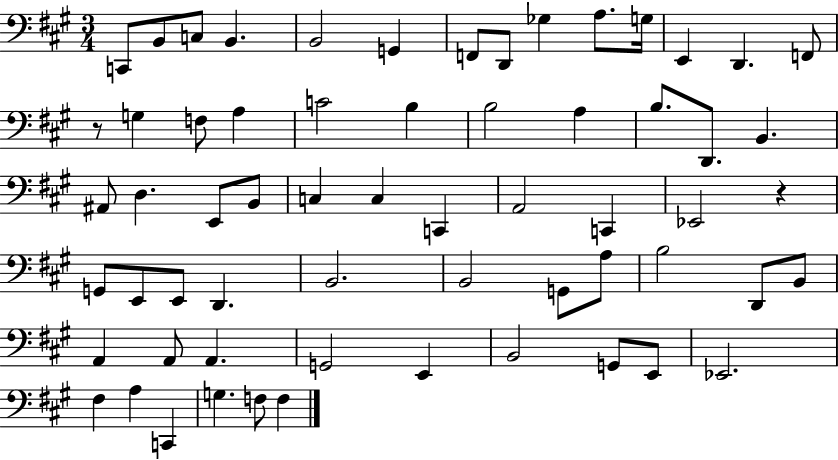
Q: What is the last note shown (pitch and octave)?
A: F3